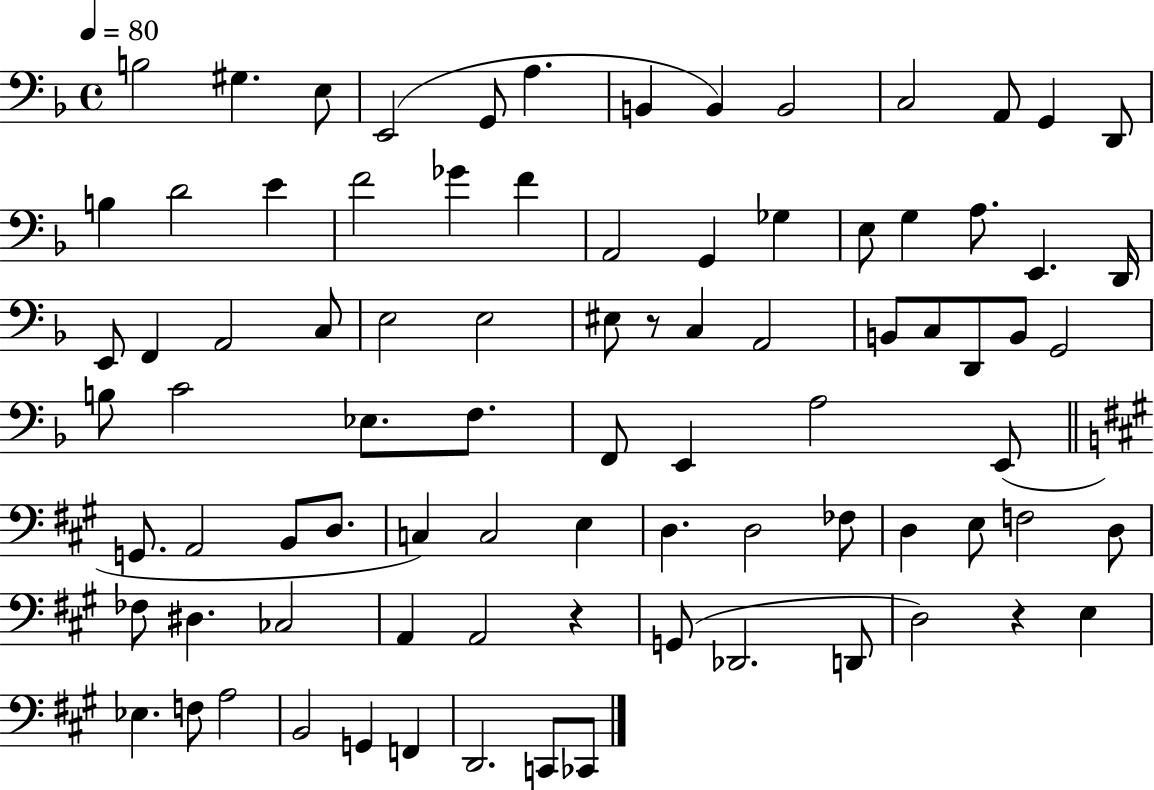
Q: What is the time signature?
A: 4/4